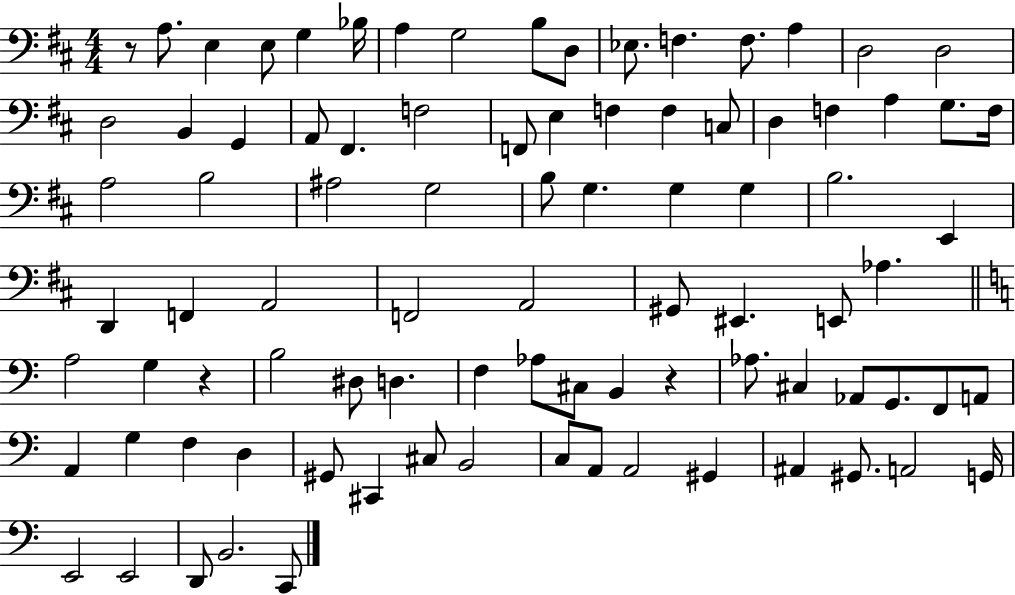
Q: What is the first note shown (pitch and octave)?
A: A3